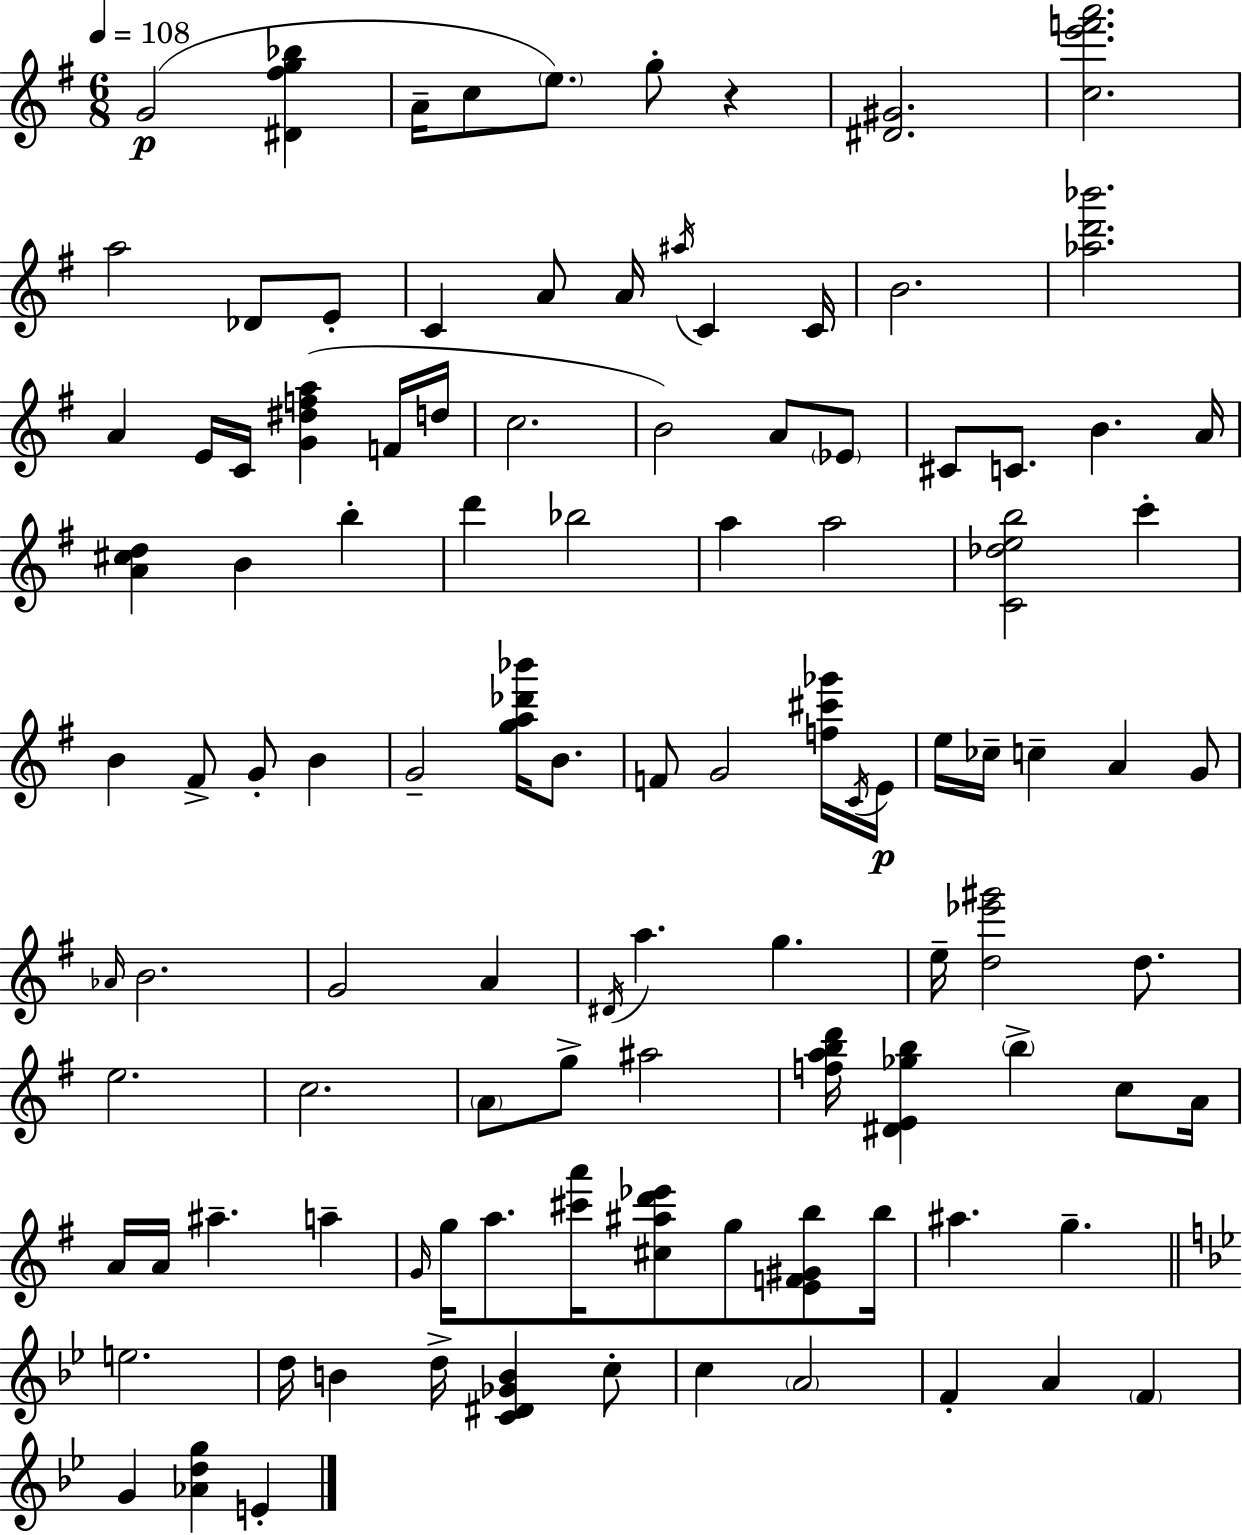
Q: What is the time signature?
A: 6/8